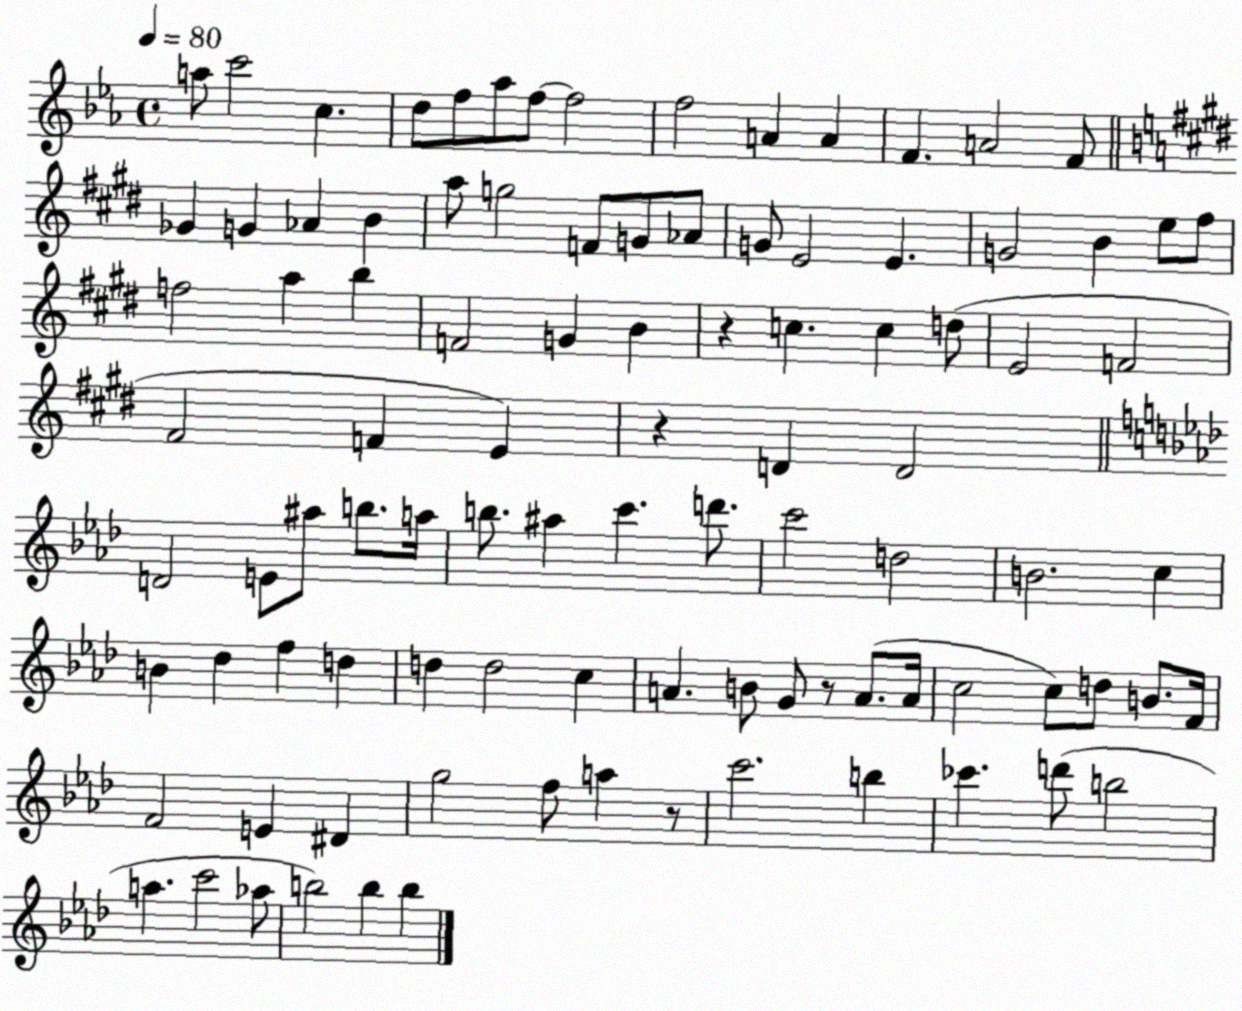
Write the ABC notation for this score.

X:1
T:
M:C
L:1/8
Q:1/4=80
K:Eb
=a c'4 c3 | d f a f- f4 | f4 =A2 =A2 | F3 =A4 F ||
K:E
_G2 =G2 _A2 B2 | a =g4 =F =G _A | =G E4 E3 | =G4 B2 e f |
=f4 a2 b2 | =F4 =G2 B2 | z2 =c3 =c2 (=d | E4 =F4 |
F4 =F2 E2) | z2 =D2 =D4 ||
K:Ab
=D4 =E ^a =b3/2 =a/2 | =b3/2 ^a2 c'3 =d'3/2 | c'4 =d4 | =B6 c2 |
=B2 d2 f2 =d2 | =d2 =d4 c2 | =A3 =B G z (=A3/2 =A/2 | c4 c) =d =B3/2 F/2 |
F4 =E2 ^D2 | g4 f =a2 z | c'6 =b2 | _c'3 (=d' =b4 |
=a3 c'4 _a | =b4) =b2 =b2 |]